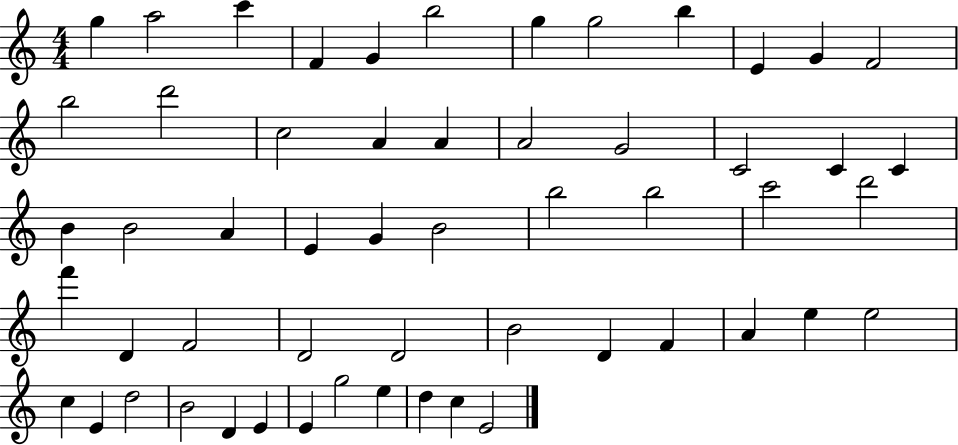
G5/q A5/h C6/q F4/q G4/q B5/h G5/q G5/h B5/q E4/q G4/q F4/h B5/h D6/h C5/h A4/q A4/q A4/h G4/h C4/h C4/q C4/q B4/q B4/h A4/q E4/q G4/q B4/h B5/h B5/h C6/h D6/h F6/q D4/q F4/h D4/h D4/h B4/h D4/q F4/q A4/q E5/q E5/h C5/q E4/q D5/h B4/h D4/q E4/q E4/q G5/h E5/q D5/q C5/q E4/h